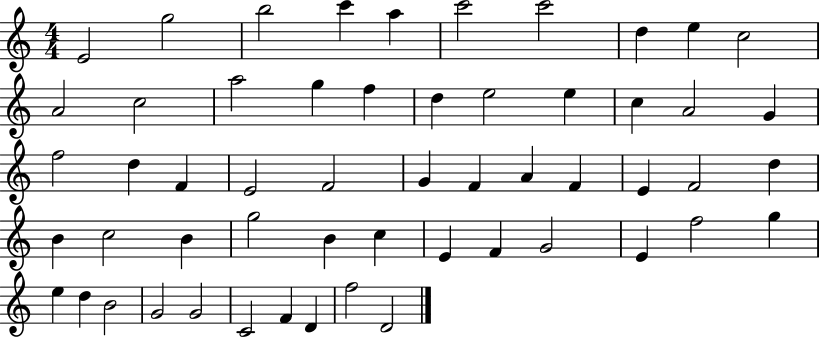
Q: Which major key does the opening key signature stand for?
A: C major